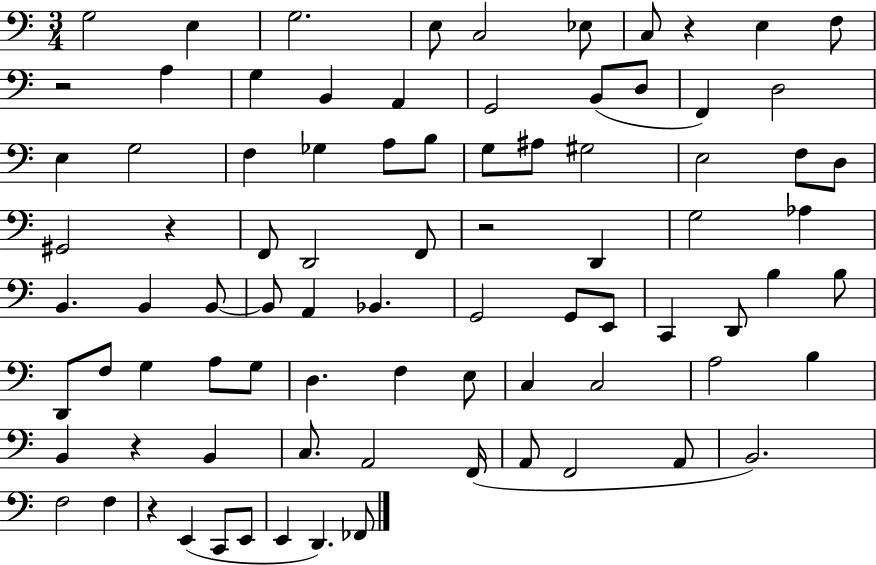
G3/h E3/q G3/h. E3/e C3/h Eb3/e C3/e R/q E3/q F3/e R/h A3/q G3/q B2/q A2/q G2/h B2/e D3/e F2/q D3/h E3/q G3/h F3/q Gb3/q A3/e B3/e G3/e A#3/e G#3/h E3/h F3/e D3/e G#2/h R/q F2/e D2/h F2/e R/h D2/q G3/h Ab3/q B2/q. B2/q B2/e B2/e A2/q Bb2/q. G2/h G2/e E2/e C2/q D2/e B3/q B3/e D2/e F3/e G3/q A3/e G3/e D3/q. F3/q E3/e C3/q C3/h A3/h B3/q B2/q R/q B2/q C3/e. A2/h F2/s A2/e F2/h A2/e B2/h. F3/h F3/q R/q E2/q C2/e E2/e E2/q D2/q. Fb2/e